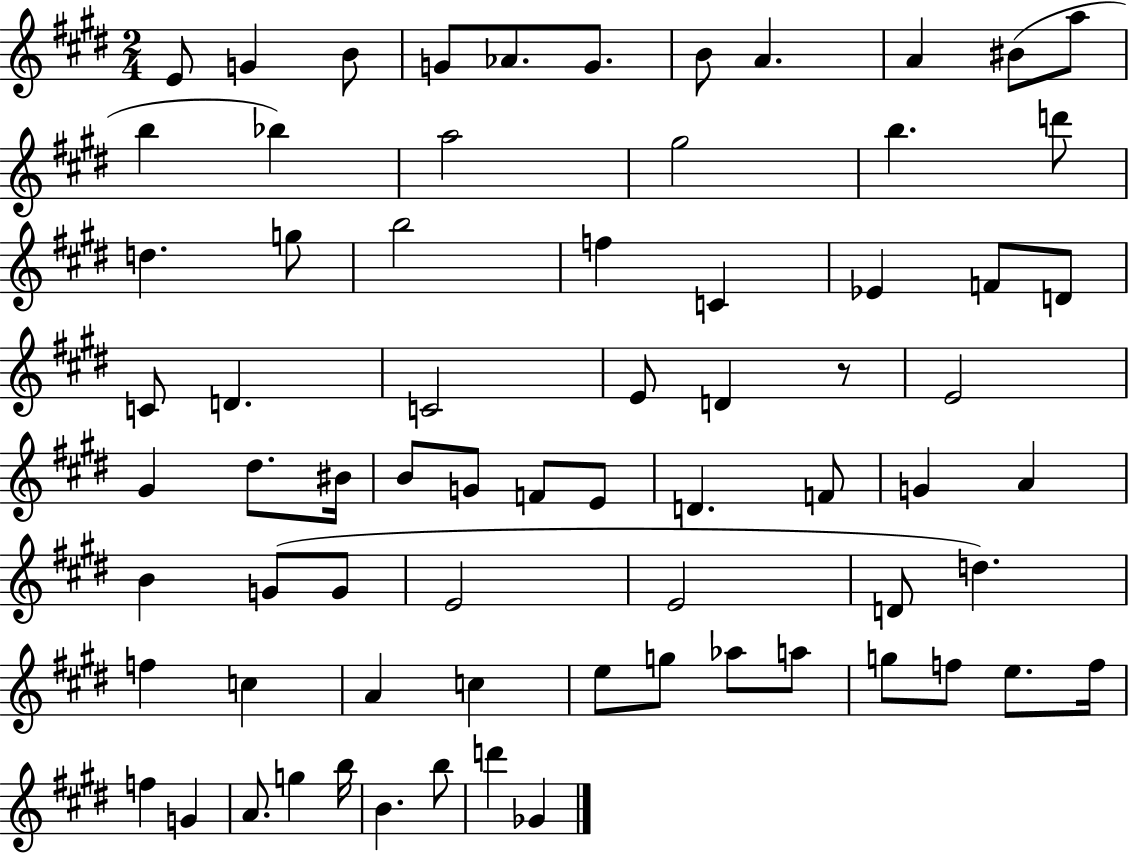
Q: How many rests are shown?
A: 1